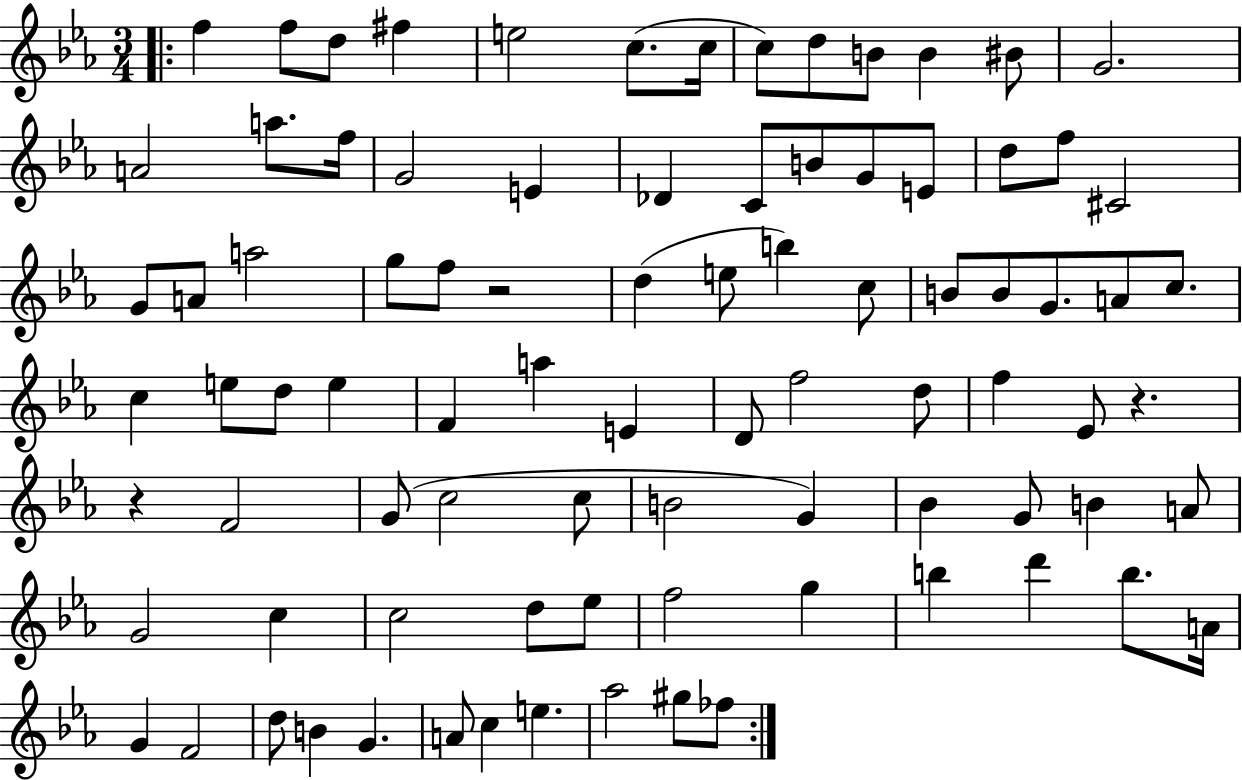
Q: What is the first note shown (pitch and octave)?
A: F5